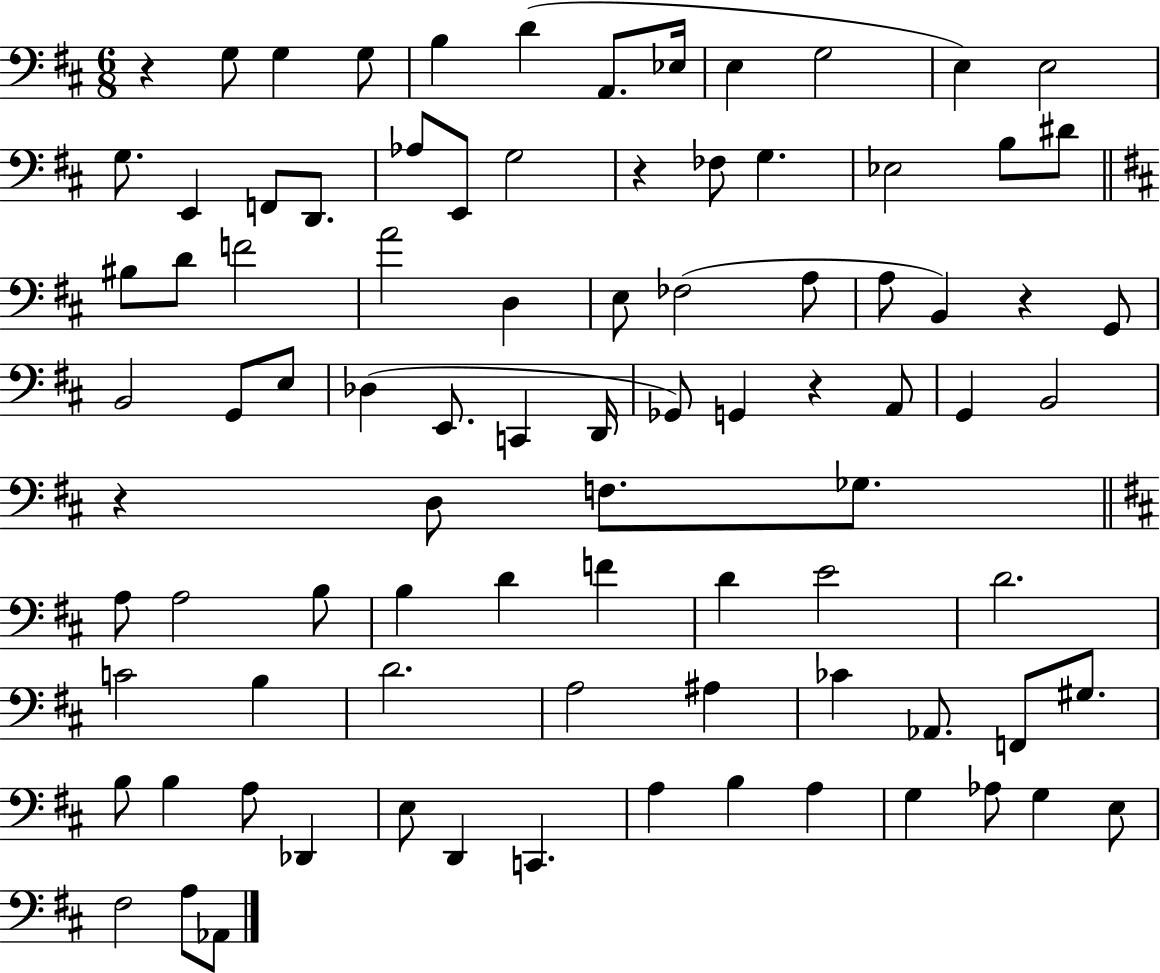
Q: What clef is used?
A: bass